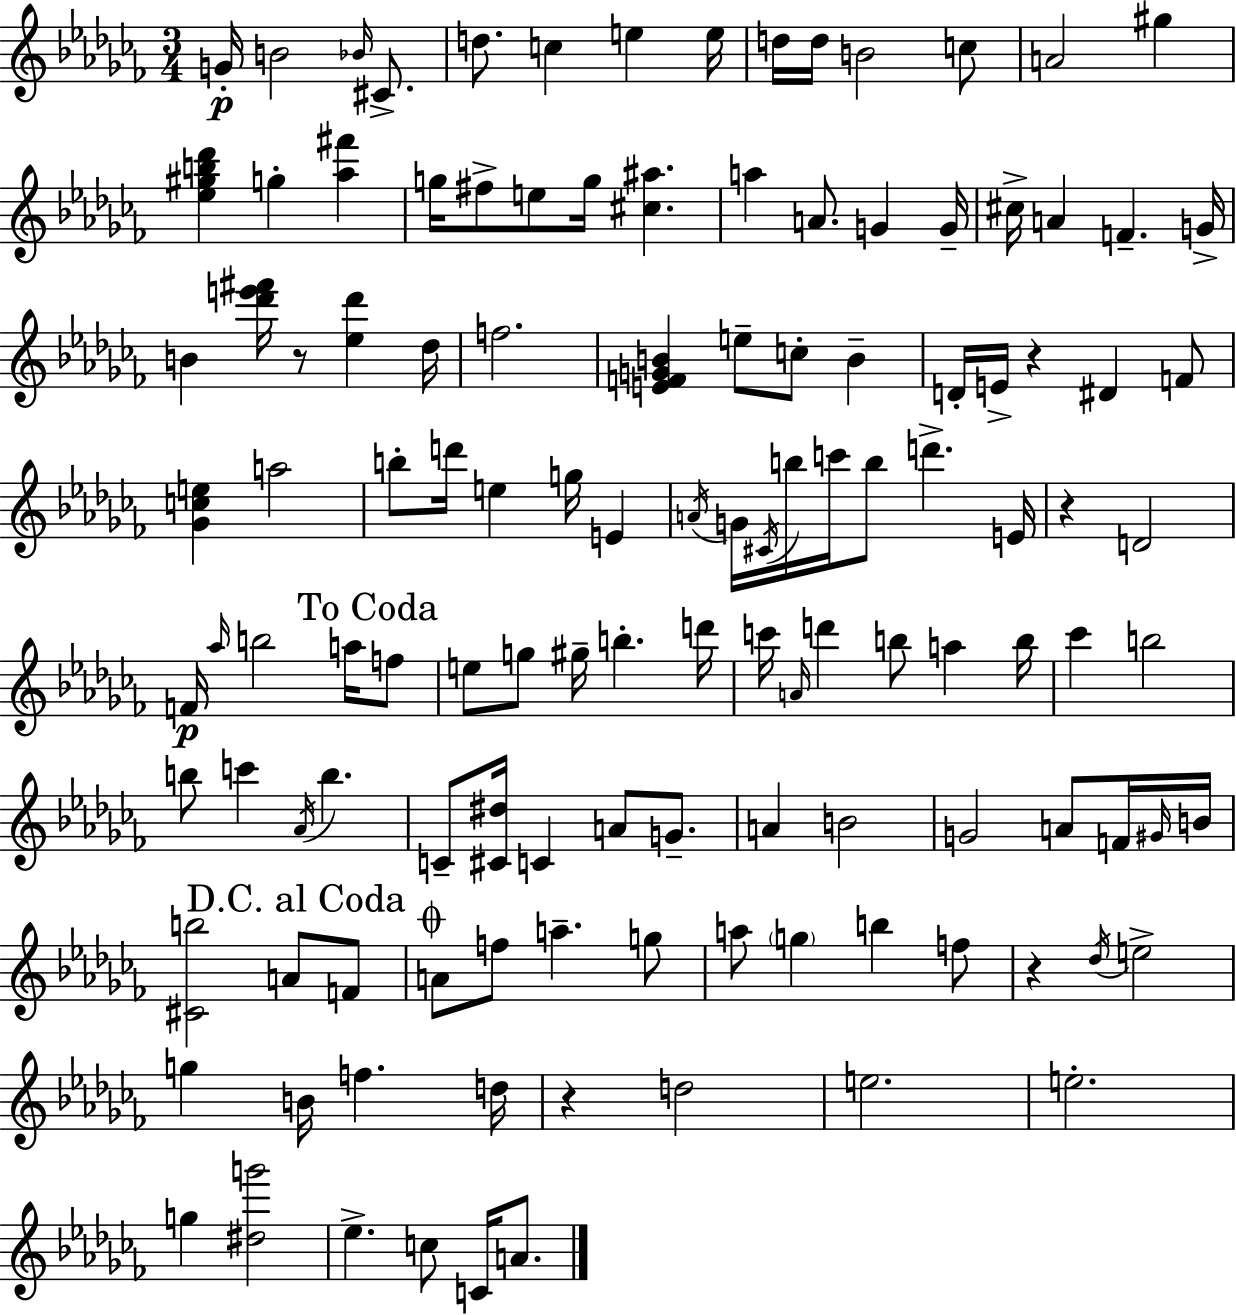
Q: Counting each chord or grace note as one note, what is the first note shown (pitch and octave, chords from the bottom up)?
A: G4